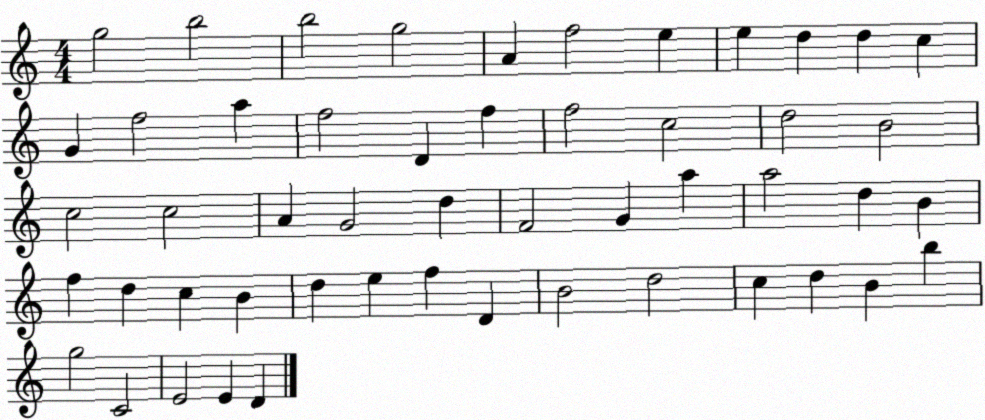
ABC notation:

X:1
T:
M:4/4
L:1/8
K:C
g4 b4 | b4 g4 | A2 f4 e2 | e2 d2 d2 c2 |
G2 f4 a2 | f4 D2 f2 | f4 c4 | d4 B4 |
c4 c4 | A2 G4 d2 | F4 G2 a2 | a4 d2 B2 |
f2 d2 c2 B2 | d2 e2 f2 D2 | B4 d4 | c2 d2 B2 b2 |
g4 C4 | E4 E2 D2 |]